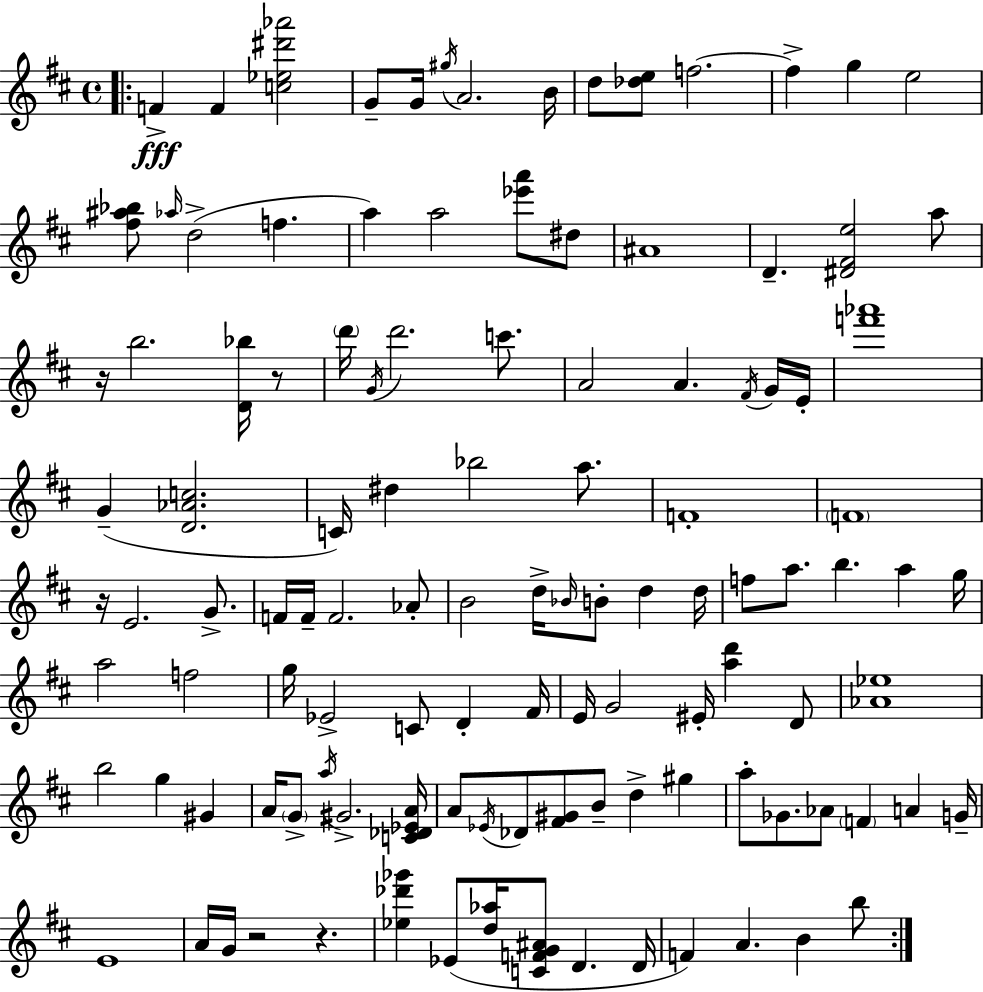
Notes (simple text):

F4/q F4/q [C5,Eb5,D#6,Ab6]/h G4/e G4/s {G#5/s} A4/h. B4/s D5/e [Db5,E5]/e F5/h. F5/q G5/q E5/h [F#5,A#5,Bb5]/e {Ab5/s} D5/h F5/q. A5/q A5/h [Eb6,A6]/e D#5/e A#4/w D4/q. [D#4,F#4,E5]/h A5/e R/s B5/h. [D4,Bb5]/s R/e D6/s {G4/s} D6/h. C6/e. A4/h A4/q. {F#4/s} G4/s E4/s [F6,Ab6]/w G4/q [D4,Ab4,C5]/h. C4/s D#5/q Bb5/h A5/e. F4/w F4/w R/s E4/h. G4/e. F4/s F4/s F4/h. Ab4/e B4/h D5/s {Bb4/s} B4/e D5/q D5/s F5/e A5/e. B5/q. A5/q G5/s A5/h F5/h G5/s Eb4/h C4/e D4/q F#4/s E4/s G4/h E#4/s [A5,D6]/q D4/e [Ab4,Eb5]/w B5/h G5/q G#4/q A4/s G4/e {A5/s} G#4/h. [C4,Db4,Eb4,A4]/s A4/e {Eb4/s} Db4/e [F#4,G#4]/e B4/e D5/q G#5/q A5/e Gb4/e. Ab4/e F4/q A4/q G4/s E4/w A4/s G4/s R/h R/q. [Eb5,Db6,Gb6]/q Eb4/e [D5,Ab5]/s [C4,F4,G4,A#4]/e D4/q. D4/s F4/q A4/q. B4/q B5/e